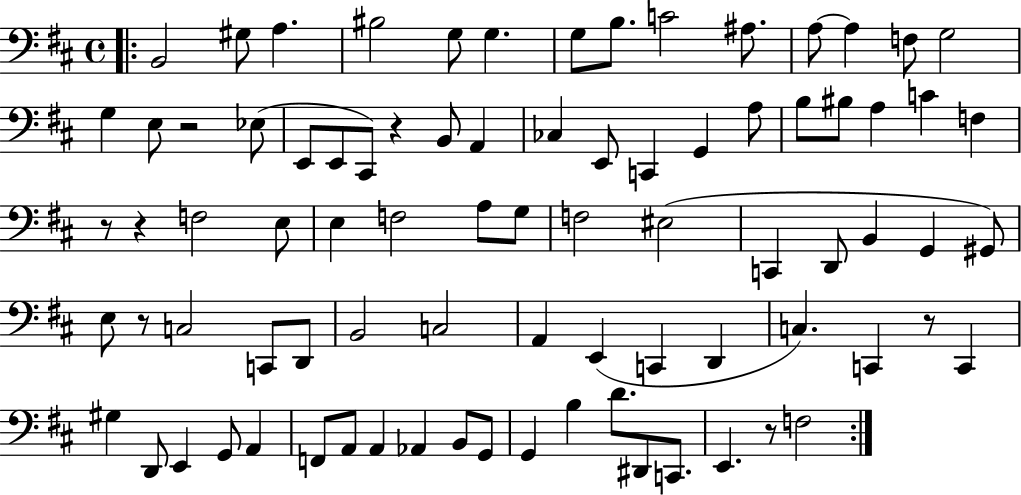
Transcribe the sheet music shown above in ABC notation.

X:1
T:
M:C
L:1/8
K:D clef=bass
|: B,,4 ^G, A,3 | ^B,4 G, G,3 | G, B,3/2 =C4 ^A,3/2 | A,- A,2 =F, G,4 |
G,2 E, z4 (_E, | E,, E,, C,,) z2 B,, A,,2 | _C,2 E,, =C,,2 G,,2 A, | B, ^B, A,2 =C2 =F,2 |
z z2 =F,4 E, | E,2 =F,4 A, G, | =F,4 (^E,4 | =C,,2 D,, B,,2 G,,2 ^G,,) |
E, z =C,4 =C,, D,, | B,,4 =C,4 | A,,2 (E,,2 =C,,2 D,,2 | =C,3) =C,,2 z =C,,2 |
^G,2 D,, E,,2 =G,, A,,2 | =F,, A,, A,,2 _A,,2 B,, G,, | G,,2 B,2 D3/2 ^D,, =C,,3/2 | E,,3 z =F,4 :|